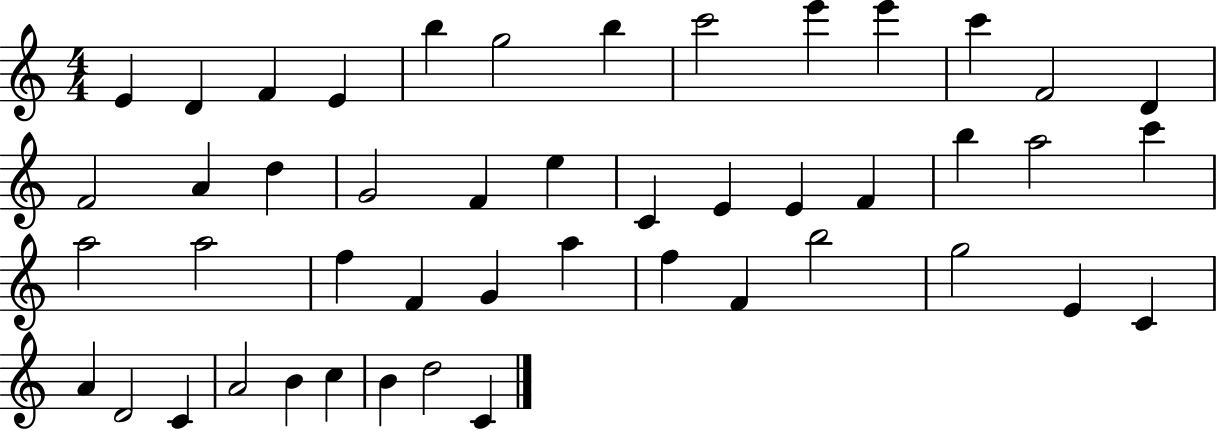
E4/q D4/q F4/q E4/q B5/q G5/h B5/q C6/h E6/q E6/q C6/q F4/h D4/q F4/h A4/q D5/q G4/h F4/q E5/q C4/q E4/q E4/q F4/q B5/q A5/h C6/q A5/h A5/h F5/q F4/q G4/q A5/q F5/q F4/q B5/h G5/h E4/q C4/q A4/q D4/h C4/q A4/h B4/q C5/q B4/q D5/h C4/q